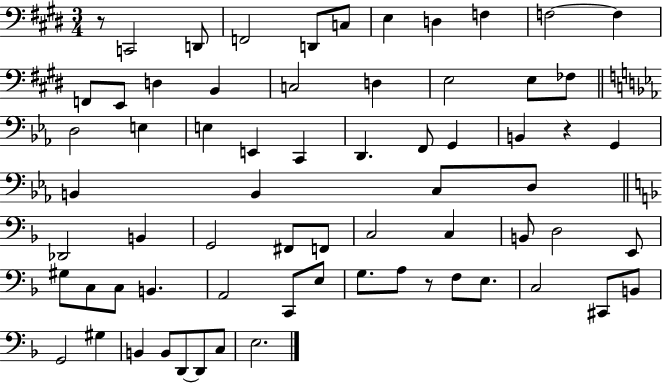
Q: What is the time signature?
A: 3/4